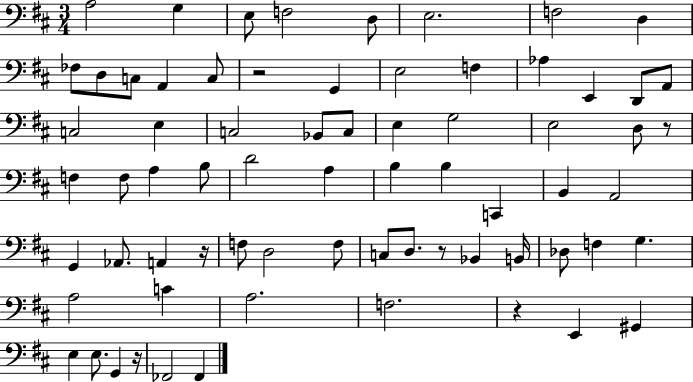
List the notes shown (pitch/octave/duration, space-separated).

A3/h G3/q E3/e F3/h D3/e E3/h. F3/h D3/q Fb3/e D3/e C3/e A2/q C3/e R/h G2/q E3/h F3/q Ab3/q E2/q D2/e A2/e C3/h E3/q C3/h Bb2/e C3/e E3/q G3/h E3/h D3/e R/e F3/q F3/e A3/q B3/e D4/h A3/q B3/q B3/q C2/q B2/q A2/h G2/q Ab2/e. A2/q R/s F3/e D3/h F3/e C3/e D3/e. R/e Bb2/q B2/s Db3/e F3/q G3/q. A3/h C4/q A3/h. F3/h. R/q E2/q G#2/q E3/q E3/e. G2/q R/s Fb2/h Fb2/q